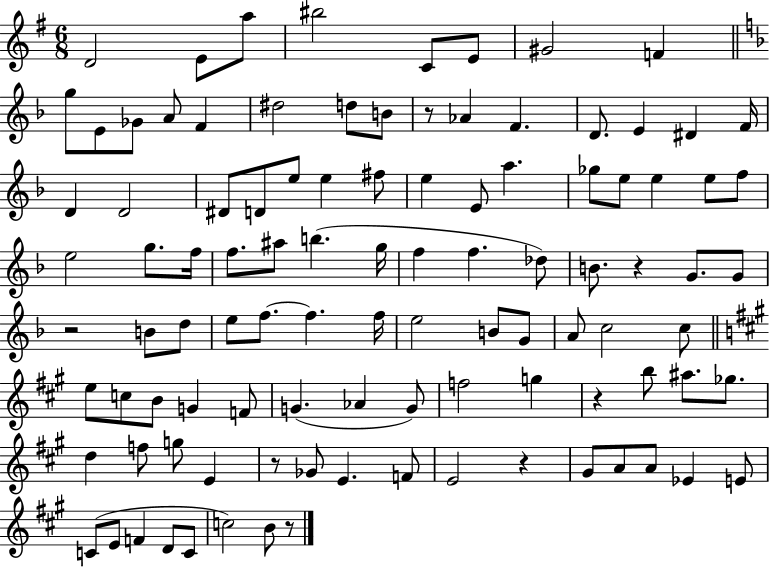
X:1
T:
M:6/8
L:1/8
K:G
D4 E a | ^b4 C E | ^G4 =F2 ||
K:F
g E _G A F2 | ^d4 =d =B | z _A2 F3 | D3/2 E2 ^D2 F/2 |
D2 D4 | ^D =D e e2 ^f | e2 E a3 | _g e e2 e f |
e4 g3/2 f/2 | f3/2 ^a (=b3 g/2 | f2 f3 _d) | =B3/2 z2 G3/2 G |
z4 =B d | e f3/2- f3 f/2 | e4 =B G | A c4 c ||
K:A
e =c B =G2 =F | (=G3 _A2 =G) | =f4 =g2 | z2 b ^a3/2 _g3/2 |
d2 =f =g E2 | z _G E3 =F | E4 z2 | G A A _E2 =E |
(=C E =F2 D =C | =c4) B z |]